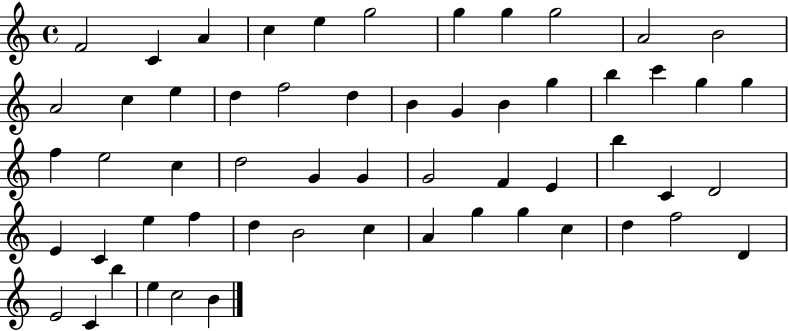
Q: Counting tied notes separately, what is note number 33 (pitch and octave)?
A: F4